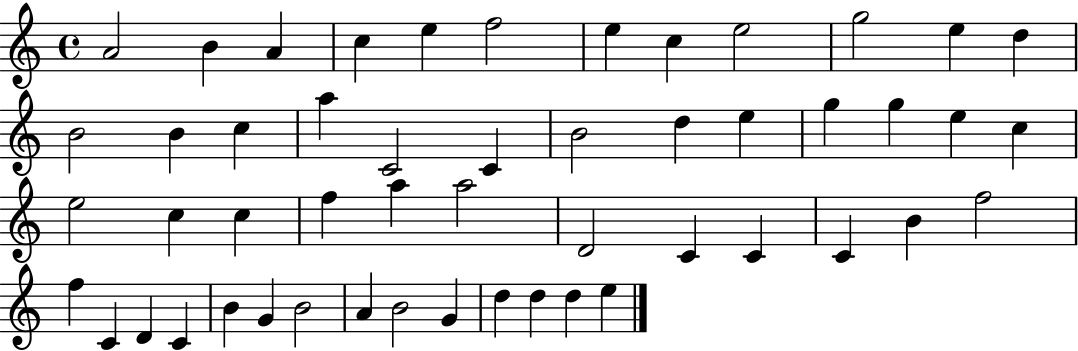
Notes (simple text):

A4/h B4/q A4/q C5/q E5/q F5/h E5/q C5/q E5/h G5/h E5/q D5/q B4/h B4/q C5/q A5/q C4/h C4/q B4/h D5/q E5/q G5/q G5/q E5/q C5/q E5/h C5/q C5/q F5/q A5/q A5/h D4/h C4/q C4/q C4/q B4/q F5/h F5/q C4/q D4/q C4/q B4/q G4/q B4/h A4/q B4/h G4/q D5/q D5/q D5/q E5/q